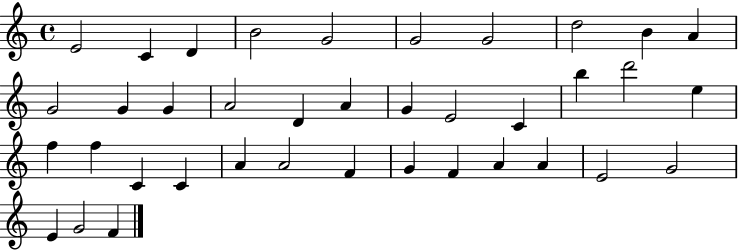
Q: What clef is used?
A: treble